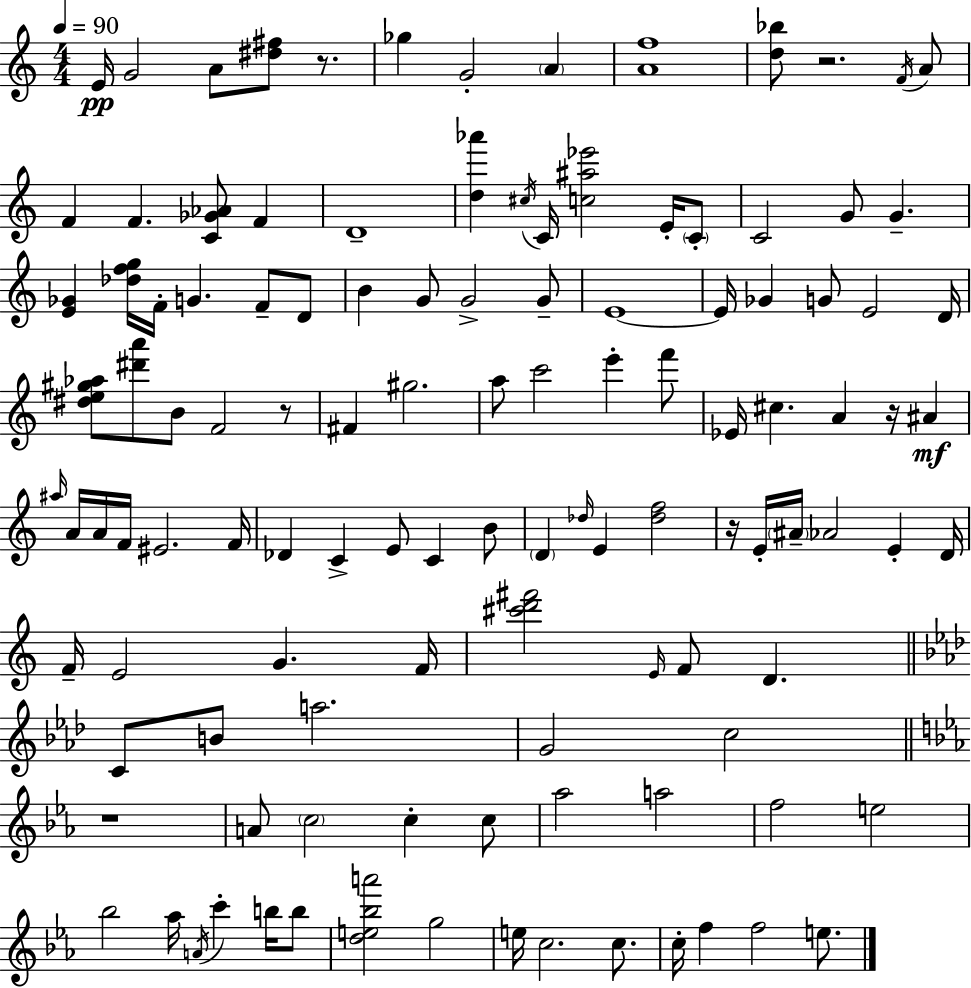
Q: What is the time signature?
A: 4/4